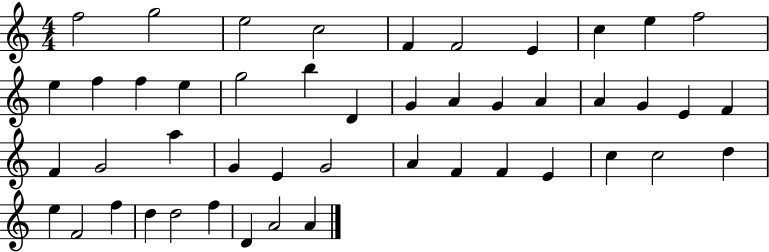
{
  \clef treble
  \numericTimeSignature
  \time 4/4
  \key c \major
  f''2 g''2 | e''2 c''2 | f'4 f'2 e'4 | c''4 e''4 f''2 | \break e''4 f''4 f''4 e''4 | g''2 b''4 d'4 | g'4 a'4 g'4 a'4 | a'4 g'4 e'4 f'4 | \break f'4 g'2 a''4 | g'4 e'4 g'2 | a'4 f'4 f'4 e'4 | c''4 c''2 d''4 | \break e''4 f'2 f''4 | d''4 d''2 f''4 | d'4 a'2 a'4 | \bar "|."
}